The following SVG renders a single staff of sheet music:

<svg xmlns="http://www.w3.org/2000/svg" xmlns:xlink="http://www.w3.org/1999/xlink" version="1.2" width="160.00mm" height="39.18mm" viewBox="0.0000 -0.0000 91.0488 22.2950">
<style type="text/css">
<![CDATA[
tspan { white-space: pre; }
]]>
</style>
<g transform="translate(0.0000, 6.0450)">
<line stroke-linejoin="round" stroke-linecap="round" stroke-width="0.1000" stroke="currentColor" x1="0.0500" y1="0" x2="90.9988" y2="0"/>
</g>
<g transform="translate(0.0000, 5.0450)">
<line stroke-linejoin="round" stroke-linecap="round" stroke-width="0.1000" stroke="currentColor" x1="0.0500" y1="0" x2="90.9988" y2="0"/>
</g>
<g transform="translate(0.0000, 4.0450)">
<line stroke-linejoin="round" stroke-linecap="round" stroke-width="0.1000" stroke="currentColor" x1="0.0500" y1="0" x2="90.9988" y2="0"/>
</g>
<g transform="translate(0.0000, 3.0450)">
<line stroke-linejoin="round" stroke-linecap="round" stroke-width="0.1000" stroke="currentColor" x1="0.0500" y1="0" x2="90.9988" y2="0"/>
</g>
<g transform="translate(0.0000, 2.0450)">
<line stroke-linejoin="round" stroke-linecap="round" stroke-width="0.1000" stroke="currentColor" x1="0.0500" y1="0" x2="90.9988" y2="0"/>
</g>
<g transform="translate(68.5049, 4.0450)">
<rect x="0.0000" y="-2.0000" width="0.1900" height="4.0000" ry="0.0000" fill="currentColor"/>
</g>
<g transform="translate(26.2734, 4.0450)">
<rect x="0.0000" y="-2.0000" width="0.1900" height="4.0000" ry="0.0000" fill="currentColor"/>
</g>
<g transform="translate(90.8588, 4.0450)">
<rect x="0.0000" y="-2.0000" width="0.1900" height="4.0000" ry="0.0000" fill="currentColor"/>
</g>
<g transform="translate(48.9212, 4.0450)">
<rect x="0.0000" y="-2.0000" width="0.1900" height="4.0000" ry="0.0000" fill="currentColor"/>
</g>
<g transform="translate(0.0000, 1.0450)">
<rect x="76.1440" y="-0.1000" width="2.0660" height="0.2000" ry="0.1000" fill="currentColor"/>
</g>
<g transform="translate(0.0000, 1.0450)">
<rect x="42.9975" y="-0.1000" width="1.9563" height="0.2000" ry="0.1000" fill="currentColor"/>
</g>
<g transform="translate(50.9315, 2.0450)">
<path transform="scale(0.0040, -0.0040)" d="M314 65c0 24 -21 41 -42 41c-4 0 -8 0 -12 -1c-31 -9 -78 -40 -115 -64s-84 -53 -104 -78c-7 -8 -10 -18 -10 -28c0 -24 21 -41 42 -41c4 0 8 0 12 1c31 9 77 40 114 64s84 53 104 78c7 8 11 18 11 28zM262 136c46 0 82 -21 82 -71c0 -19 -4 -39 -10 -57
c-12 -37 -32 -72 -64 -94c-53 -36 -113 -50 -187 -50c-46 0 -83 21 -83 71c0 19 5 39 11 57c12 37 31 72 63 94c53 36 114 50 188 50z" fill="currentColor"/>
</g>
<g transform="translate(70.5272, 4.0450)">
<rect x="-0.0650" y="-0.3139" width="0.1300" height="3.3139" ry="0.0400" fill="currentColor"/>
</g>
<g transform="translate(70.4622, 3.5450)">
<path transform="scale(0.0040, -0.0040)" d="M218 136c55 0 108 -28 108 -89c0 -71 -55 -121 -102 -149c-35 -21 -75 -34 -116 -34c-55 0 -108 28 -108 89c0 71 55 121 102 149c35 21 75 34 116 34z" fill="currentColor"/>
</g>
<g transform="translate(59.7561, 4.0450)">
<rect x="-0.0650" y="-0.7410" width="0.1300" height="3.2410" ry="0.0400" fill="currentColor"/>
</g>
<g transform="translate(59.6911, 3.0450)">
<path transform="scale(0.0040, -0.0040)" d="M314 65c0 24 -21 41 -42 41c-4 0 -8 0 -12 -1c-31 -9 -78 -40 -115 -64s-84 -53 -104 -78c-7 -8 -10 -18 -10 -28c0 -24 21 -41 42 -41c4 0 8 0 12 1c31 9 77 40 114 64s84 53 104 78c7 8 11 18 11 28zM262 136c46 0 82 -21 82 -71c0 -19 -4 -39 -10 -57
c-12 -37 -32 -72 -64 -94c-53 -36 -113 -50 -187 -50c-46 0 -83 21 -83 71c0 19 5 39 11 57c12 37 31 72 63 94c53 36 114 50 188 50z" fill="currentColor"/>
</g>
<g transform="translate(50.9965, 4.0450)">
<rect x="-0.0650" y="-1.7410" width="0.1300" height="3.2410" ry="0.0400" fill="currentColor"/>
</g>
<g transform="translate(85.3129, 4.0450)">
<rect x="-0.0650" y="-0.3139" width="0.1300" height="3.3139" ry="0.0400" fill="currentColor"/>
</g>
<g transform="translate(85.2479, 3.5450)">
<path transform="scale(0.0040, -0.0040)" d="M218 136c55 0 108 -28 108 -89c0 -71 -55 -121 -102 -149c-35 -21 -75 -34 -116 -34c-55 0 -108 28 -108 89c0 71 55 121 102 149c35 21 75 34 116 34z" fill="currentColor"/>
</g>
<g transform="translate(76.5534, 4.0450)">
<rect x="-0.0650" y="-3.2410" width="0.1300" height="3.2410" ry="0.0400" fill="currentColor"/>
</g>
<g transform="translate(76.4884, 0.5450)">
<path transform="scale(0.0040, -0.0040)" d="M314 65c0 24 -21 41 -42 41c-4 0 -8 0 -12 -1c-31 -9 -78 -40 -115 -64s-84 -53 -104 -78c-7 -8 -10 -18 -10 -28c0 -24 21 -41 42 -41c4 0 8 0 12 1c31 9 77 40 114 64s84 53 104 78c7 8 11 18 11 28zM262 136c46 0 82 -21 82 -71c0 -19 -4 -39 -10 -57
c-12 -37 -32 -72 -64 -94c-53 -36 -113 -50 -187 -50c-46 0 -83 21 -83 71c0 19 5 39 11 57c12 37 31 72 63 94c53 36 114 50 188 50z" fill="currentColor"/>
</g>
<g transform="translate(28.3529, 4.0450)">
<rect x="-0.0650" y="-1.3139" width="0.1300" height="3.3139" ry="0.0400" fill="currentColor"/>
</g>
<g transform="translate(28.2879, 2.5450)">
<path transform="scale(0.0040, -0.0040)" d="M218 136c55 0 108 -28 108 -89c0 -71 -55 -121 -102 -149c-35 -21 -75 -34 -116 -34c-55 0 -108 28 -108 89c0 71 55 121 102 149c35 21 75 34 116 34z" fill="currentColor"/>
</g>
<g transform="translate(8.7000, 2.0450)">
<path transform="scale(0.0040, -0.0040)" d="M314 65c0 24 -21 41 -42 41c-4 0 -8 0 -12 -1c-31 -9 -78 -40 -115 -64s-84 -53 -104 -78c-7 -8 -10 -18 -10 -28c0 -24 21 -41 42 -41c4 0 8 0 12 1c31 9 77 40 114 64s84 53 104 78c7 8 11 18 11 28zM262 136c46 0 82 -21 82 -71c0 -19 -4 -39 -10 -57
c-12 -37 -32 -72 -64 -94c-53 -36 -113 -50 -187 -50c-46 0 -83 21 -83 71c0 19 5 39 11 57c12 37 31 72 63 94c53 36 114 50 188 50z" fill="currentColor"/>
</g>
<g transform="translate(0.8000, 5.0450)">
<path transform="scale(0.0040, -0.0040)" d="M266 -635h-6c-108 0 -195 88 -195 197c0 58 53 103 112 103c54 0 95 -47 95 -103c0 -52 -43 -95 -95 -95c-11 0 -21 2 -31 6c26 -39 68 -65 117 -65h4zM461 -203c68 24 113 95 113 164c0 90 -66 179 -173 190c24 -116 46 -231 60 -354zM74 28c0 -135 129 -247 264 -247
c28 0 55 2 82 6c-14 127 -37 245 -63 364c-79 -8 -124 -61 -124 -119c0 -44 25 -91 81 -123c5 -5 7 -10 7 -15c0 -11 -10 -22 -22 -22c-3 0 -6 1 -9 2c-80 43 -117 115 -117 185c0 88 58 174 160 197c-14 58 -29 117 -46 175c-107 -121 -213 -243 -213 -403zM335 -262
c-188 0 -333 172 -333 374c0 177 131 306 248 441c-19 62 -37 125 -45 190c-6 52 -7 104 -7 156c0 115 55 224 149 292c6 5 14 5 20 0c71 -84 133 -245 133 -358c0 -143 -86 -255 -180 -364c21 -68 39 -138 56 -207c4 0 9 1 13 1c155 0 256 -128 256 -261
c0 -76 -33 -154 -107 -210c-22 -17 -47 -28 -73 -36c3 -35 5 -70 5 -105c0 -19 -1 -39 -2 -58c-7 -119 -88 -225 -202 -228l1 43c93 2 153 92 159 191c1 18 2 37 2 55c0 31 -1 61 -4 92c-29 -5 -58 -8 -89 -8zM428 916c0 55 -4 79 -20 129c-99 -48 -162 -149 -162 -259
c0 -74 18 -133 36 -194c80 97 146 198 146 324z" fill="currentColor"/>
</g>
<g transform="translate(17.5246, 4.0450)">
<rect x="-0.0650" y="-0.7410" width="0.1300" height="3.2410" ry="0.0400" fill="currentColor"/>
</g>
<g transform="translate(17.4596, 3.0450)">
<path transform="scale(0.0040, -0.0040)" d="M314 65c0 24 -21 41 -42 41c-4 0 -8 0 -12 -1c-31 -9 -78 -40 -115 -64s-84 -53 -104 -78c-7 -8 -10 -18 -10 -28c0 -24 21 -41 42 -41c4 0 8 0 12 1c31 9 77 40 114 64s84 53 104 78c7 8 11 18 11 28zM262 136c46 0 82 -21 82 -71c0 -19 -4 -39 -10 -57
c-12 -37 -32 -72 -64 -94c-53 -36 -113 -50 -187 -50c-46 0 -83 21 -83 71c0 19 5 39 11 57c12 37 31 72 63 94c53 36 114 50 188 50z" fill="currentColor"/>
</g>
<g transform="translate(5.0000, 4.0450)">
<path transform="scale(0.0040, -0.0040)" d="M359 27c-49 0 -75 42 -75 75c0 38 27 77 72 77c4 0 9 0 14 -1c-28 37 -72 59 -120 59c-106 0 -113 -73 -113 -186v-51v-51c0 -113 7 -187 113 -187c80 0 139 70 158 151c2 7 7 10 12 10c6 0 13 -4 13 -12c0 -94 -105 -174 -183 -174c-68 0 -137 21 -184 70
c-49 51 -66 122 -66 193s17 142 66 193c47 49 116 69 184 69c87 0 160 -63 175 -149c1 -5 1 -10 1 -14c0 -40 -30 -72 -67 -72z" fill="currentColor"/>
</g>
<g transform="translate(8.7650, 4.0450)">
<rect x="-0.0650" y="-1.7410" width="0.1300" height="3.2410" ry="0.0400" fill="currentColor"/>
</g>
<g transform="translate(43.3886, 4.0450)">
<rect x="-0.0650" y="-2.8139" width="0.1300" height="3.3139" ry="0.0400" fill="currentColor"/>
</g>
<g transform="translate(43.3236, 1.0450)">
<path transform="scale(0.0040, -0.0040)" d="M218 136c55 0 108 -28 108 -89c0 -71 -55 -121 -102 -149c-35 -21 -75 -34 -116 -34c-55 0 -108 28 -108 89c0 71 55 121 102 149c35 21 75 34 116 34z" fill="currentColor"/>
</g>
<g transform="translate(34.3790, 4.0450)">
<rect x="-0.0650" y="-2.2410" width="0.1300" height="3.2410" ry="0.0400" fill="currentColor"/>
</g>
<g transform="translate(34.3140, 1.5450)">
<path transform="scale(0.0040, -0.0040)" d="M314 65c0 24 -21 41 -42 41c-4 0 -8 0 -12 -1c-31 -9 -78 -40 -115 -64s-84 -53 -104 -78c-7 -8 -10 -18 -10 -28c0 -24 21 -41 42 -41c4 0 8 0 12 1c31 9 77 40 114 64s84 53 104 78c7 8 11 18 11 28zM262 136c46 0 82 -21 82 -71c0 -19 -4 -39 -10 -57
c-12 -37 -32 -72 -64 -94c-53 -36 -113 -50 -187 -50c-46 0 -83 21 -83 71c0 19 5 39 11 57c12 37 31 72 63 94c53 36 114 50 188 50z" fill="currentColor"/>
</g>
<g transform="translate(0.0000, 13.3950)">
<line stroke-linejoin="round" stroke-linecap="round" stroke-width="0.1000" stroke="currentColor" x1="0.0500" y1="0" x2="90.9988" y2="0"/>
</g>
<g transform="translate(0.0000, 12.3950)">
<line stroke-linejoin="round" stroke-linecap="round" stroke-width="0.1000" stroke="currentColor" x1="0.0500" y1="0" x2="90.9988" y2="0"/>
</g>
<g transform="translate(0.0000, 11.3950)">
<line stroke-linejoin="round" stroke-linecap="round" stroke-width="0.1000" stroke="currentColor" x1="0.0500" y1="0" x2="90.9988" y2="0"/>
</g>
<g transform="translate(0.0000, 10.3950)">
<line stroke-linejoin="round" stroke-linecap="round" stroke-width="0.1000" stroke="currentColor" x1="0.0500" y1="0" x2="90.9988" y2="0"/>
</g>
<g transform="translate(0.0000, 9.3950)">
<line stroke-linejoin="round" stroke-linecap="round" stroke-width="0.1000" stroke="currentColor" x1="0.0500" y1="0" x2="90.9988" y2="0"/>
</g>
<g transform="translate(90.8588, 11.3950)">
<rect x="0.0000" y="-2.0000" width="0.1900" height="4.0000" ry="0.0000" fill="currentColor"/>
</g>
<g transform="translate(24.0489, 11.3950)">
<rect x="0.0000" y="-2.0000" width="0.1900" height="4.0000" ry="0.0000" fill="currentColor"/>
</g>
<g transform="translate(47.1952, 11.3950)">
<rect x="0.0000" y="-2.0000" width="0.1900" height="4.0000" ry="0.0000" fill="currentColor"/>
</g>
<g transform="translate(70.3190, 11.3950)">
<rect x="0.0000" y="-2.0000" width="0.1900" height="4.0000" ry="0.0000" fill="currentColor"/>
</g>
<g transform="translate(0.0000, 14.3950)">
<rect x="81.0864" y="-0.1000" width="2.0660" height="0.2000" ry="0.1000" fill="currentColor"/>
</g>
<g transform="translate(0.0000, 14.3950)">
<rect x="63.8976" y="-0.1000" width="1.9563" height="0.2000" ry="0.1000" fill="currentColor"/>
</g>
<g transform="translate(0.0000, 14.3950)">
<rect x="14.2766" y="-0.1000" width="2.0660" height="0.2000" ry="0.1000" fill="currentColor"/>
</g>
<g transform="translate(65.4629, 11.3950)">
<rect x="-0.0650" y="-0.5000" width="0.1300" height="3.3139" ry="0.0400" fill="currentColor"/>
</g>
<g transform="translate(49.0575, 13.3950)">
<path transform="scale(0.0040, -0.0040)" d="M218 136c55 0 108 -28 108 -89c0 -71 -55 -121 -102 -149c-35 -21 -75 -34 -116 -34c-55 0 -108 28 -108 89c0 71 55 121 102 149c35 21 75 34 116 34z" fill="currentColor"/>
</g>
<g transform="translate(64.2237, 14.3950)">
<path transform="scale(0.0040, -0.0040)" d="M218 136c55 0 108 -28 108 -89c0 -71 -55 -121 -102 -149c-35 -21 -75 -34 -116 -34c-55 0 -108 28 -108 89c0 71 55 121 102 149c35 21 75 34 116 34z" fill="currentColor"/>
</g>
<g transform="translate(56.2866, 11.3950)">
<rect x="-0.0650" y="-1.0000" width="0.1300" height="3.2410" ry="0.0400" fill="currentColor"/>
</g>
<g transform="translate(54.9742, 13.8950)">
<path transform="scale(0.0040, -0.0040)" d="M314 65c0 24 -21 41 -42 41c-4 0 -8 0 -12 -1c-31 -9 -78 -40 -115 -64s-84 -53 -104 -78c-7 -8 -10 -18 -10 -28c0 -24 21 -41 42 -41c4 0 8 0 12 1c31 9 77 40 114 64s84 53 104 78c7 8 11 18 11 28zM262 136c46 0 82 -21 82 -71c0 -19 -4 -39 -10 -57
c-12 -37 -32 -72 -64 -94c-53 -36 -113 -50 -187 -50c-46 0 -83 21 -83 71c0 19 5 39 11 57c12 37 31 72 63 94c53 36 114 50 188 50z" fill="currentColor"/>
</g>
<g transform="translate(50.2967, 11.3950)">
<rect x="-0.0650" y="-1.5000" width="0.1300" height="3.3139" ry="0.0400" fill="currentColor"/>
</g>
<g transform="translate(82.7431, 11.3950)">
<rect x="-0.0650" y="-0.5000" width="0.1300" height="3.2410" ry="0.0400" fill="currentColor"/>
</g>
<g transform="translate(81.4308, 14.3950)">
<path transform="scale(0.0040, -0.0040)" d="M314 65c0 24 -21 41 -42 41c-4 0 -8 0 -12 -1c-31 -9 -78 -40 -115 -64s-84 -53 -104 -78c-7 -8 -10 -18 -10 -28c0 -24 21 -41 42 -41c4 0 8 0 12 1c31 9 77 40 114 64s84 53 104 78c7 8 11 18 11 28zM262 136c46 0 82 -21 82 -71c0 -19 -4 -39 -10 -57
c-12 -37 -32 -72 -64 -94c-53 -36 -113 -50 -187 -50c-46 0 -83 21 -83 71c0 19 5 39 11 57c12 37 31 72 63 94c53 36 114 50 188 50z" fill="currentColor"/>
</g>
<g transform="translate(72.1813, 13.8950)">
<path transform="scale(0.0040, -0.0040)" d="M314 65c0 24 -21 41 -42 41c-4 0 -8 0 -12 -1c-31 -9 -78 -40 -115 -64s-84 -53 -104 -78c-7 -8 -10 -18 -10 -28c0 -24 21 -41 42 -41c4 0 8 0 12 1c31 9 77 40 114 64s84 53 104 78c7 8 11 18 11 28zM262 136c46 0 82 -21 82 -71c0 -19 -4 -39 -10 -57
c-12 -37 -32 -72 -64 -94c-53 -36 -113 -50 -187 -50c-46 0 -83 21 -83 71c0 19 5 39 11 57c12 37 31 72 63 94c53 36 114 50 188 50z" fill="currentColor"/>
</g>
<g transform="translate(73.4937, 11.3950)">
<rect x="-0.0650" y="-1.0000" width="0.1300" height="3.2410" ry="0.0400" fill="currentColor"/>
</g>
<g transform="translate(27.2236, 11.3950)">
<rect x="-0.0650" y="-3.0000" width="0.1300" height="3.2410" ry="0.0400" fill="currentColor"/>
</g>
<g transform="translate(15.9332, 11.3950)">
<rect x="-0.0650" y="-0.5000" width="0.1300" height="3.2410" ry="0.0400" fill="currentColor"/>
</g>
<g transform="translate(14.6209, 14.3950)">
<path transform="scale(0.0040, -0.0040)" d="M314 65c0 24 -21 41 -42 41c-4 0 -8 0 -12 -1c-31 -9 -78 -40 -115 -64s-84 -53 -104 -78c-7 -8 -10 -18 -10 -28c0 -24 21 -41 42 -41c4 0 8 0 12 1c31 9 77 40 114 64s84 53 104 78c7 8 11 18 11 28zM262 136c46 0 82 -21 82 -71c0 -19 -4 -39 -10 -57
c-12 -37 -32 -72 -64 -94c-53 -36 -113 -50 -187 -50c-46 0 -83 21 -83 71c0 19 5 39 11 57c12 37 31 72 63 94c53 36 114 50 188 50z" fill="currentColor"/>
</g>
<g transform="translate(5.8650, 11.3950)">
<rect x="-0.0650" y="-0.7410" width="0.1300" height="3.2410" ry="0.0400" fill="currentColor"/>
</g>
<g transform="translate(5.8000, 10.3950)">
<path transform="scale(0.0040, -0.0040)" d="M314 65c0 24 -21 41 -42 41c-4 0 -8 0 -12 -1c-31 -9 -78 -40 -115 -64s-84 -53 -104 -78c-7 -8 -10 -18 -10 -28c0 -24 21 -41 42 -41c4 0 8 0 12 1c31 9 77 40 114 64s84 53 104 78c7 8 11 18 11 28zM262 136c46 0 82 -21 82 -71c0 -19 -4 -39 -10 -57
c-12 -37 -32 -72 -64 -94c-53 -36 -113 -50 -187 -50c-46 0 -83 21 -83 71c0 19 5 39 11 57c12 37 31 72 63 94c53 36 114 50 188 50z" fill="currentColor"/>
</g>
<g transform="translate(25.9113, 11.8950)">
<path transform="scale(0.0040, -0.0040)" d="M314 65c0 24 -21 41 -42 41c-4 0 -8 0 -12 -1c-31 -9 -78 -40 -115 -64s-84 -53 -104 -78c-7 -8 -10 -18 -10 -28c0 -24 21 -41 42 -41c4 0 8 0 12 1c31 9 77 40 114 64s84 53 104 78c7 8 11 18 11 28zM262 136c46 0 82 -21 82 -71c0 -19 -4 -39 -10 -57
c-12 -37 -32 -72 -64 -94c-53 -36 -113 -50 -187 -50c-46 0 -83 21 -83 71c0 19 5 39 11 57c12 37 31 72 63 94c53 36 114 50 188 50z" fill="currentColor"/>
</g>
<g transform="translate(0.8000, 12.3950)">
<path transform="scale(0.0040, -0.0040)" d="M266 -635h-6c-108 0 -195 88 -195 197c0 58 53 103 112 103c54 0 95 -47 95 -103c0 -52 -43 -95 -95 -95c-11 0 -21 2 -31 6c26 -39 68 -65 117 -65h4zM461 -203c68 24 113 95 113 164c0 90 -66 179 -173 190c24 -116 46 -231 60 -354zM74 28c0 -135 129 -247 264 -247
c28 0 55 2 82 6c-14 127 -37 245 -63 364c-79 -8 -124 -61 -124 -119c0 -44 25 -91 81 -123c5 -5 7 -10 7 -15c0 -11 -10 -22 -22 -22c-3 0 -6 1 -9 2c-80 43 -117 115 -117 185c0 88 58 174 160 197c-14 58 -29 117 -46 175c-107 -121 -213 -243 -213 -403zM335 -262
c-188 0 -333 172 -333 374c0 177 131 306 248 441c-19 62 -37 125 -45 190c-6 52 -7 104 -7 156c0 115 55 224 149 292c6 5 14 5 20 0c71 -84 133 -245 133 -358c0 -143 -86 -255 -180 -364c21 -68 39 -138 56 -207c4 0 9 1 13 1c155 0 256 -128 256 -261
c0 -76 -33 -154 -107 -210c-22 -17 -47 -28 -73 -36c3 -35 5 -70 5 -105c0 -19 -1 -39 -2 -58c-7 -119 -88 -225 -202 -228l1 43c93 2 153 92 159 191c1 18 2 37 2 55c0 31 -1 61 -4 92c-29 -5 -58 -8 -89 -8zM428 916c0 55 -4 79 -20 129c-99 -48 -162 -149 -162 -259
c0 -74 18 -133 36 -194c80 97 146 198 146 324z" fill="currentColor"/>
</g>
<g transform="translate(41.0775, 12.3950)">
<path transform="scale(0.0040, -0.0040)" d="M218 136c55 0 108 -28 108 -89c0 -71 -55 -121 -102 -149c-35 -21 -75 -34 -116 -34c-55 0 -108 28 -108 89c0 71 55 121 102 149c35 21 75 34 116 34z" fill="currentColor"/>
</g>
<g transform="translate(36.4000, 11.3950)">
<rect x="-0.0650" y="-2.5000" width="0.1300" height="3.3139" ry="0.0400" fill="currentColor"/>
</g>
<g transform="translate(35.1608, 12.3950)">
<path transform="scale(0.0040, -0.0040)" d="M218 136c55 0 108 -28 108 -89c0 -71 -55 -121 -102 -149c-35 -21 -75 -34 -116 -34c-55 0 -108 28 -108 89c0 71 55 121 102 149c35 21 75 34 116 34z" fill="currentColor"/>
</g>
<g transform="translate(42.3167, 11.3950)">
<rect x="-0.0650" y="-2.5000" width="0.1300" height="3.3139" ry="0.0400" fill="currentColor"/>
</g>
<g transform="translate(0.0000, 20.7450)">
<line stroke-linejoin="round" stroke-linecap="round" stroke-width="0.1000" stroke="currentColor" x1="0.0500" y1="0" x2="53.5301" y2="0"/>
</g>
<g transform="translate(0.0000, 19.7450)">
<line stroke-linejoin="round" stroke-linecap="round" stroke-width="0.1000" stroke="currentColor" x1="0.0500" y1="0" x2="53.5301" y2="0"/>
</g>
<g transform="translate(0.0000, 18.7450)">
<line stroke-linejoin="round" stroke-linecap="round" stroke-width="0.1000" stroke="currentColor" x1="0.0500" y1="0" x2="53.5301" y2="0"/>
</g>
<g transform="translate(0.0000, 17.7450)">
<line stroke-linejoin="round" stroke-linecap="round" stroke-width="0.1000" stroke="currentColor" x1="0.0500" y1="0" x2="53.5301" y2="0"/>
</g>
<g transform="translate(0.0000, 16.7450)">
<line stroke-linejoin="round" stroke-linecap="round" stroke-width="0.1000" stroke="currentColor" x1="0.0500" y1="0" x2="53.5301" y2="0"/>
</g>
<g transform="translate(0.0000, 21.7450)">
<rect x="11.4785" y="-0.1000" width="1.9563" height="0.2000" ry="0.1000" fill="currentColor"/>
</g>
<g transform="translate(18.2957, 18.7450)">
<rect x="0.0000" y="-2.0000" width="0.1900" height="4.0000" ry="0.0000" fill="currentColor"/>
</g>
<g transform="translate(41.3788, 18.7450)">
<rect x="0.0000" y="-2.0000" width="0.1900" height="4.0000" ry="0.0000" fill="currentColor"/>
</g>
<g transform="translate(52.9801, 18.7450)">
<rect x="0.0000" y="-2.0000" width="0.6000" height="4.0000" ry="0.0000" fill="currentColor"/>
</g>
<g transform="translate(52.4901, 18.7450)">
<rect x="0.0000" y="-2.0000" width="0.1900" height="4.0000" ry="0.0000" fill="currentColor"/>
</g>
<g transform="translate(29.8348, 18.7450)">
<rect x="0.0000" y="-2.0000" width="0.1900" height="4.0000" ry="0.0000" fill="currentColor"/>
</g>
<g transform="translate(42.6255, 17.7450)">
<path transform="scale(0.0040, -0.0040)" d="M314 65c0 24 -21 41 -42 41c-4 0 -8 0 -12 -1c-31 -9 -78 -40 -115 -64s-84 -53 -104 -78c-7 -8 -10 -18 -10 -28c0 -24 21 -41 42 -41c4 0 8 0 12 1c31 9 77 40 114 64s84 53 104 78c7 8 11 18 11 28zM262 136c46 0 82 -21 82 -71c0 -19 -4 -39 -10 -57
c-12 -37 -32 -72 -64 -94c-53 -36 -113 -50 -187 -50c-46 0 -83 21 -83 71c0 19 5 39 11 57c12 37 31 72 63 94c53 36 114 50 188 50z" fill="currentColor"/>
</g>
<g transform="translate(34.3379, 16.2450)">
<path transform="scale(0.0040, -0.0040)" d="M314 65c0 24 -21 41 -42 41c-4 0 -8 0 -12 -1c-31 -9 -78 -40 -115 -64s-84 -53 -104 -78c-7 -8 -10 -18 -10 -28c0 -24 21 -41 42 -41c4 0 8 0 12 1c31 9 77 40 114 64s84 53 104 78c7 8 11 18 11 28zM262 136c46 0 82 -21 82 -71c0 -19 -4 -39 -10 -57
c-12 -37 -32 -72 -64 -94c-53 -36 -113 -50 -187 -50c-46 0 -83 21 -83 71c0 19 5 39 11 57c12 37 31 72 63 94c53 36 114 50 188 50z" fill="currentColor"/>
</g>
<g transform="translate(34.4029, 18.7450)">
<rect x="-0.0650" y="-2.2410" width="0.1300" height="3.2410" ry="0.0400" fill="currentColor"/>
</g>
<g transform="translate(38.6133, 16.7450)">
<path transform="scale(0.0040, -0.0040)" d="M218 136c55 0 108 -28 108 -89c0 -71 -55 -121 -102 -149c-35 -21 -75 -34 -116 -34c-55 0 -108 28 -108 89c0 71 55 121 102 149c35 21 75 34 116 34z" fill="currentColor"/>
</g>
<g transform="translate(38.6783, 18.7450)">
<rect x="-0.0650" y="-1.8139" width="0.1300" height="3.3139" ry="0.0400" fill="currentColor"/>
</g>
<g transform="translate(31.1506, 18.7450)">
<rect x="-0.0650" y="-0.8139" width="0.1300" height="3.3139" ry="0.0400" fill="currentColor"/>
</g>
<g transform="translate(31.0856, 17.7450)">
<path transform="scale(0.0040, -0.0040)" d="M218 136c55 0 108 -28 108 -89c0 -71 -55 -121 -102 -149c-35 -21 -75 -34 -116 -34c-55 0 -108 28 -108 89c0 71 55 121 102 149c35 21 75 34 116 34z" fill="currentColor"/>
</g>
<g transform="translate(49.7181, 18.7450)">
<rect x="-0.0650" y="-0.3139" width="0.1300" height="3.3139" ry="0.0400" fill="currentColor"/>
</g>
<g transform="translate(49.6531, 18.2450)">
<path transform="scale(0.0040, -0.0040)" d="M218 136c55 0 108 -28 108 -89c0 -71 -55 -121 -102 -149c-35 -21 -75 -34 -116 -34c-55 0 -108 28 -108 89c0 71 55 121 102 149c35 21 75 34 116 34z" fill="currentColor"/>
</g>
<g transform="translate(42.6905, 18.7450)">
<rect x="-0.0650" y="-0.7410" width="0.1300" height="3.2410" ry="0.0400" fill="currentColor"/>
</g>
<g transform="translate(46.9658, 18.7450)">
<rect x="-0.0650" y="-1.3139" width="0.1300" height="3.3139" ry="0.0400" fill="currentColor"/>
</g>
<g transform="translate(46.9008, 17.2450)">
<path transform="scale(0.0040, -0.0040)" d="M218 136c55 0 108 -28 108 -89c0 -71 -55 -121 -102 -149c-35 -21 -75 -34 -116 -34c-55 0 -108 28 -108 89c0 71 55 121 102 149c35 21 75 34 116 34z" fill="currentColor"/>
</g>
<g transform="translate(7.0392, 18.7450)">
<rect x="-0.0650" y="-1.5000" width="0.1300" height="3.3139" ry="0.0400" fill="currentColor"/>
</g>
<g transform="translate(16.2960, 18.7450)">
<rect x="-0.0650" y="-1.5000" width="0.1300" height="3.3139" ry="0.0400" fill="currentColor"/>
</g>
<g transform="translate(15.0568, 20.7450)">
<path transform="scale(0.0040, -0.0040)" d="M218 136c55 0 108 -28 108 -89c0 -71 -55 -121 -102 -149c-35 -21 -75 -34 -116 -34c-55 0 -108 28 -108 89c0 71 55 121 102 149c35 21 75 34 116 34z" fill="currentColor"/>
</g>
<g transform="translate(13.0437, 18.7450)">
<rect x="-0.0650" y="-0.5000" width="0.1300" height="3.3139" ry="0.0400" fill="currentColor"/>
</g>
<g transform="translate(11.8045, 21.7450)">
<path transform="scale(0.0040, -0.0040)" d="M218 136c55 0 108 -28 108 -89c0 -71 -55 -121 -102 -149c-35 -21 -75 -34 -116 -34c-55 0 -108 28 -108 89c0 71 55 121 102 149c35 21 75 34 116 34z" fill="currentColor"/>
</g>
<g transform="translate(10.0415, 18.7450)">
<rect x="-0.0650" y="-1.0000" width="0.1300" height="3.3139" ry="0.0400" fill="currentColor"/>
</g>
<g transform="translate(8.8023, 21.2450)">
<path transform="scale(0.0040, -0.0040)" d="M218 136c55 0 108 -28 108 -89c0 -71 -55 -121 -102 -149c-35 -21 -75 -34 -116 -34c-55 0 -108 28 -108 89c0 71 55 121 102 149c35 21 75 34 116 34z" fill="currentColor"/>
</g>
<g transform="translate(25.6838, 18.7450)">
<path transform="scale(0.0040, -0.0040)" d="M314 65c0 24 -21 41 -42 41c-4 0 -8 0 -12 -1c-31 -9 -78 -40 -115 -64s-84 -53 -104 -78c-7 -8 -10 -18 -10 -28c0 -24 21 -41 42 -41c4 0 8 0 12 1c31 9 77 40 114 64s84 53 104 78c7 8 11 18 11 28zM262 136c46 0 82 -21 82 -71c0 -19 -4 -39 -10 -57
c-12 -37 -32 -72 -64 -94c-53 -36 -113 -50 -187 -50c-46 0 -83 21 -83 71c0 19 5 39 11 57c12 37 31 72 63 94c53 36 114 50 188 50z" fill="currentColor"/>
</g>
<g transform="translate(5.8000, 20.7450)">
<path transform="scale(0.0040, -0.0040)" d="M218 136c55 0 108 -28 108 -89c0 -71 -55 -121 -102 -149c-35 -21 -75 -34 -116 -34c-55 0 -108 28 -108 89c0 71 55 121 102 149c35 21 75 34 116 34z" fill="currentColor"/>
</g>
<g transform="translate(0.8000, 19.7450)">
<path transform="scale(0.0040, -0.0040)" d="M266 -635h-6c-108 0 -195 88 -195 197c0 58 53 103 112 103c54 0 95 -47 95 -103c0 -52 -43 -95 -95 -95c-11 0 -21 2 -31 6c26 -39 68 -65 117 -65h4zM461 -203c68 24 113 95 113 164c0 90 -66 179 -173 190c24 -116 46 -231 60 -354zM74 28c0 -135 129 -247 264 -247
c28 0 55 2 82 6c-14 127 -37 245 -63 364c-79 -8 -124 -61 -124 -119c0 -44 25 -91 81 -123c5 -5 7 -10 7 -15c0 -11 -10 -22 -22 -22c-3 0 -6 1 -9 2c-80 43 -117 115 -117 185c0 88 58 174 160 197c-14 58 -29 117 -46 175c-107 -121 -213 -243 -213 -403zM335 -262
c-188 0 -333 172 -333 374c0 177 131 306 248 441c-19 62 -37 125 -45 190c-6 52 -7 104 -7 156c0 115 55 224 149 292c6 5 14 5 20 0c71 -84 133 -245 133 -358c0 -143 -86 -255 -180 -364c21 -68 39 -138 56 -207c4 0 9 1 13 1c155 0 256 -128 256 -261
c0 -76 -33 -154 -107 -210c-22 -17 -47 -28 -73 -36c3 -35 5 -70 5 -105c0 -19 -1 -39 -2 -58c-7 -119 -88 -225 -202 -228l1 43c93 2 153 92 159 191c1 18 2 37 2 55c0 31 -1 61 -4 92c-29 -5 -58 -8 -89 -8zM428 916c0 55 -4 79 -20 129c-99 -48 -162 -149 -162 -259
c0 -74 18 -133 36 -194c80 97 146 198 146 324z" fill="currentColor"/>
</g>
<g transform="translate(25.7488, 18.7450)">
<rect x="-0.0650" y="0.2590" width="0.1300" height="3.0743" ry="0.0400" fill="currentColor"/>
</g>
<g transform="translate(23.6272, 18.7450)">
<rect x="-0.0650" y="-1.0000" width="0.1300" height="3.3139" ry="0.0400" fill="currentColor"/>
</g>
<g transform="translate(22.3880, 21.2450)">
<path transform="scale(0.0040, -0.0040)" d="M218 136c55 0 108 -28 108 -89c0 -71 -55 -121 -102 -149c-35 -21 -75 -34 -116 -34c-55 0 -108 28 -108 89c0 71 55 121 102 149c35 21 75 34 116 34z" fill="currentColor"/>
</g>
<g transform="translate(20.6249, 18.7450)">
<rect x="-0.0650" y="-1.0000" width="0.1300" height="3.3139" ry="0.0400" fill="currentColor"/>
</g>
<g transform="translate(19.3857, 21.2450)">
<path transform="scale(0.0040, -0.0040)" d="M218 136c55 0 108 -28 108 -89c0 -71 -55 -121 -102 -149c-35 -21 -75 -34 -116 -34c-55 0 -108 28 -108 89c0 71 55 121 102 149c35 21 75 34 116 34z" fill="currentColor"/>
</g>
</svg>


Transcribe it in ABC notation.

X:1
T:
M:C
L:1/8
K:C
f4 d4 | e2 g4 a2 | f4 d4 | c2 b4 c2 |
d4 C4 | A4 G2 G2 | E2 D4 C2 | D4 C4 |
E2 D2 C2 E2 | D2 D2 B4 | d2 g4 f2 | d4 e2 c2 |]